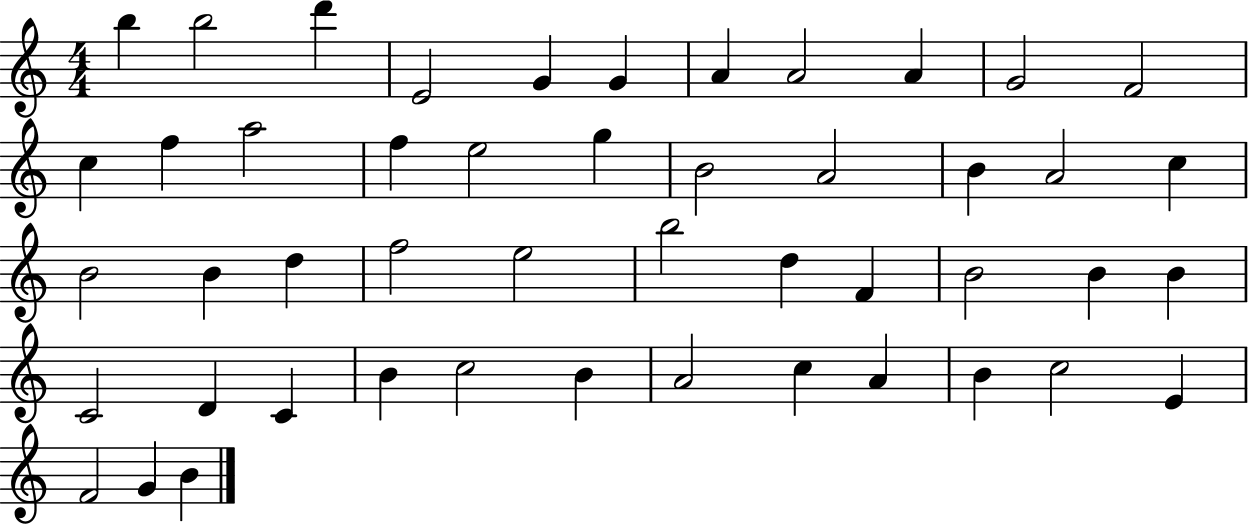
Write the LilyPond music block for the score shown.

{
  \clef treble
  \numericTimeSignature
  \time 4/4
  \key c \major
  b''4 b''2 d'''4 | e'2 g'4 g'4 | a'4 a'2 a'4 | g'2 f'2 | \break c''4 f''4 a''2 | f''4 e''2 g''4 | b'2 a'2 | b'4 a'2 c''4 | \break b'2 b'4 d''4 | f''2 e''2 | b''2 d''4 f'4 | b'2 b'4 b'4 | \break c'2 d'4 c'4 | b'4 c''2 b'4 | a'2 c''4 a'4 | b'4 c''2 e'4 | \break f'2 g'4 b'4 | \bar "|."
}